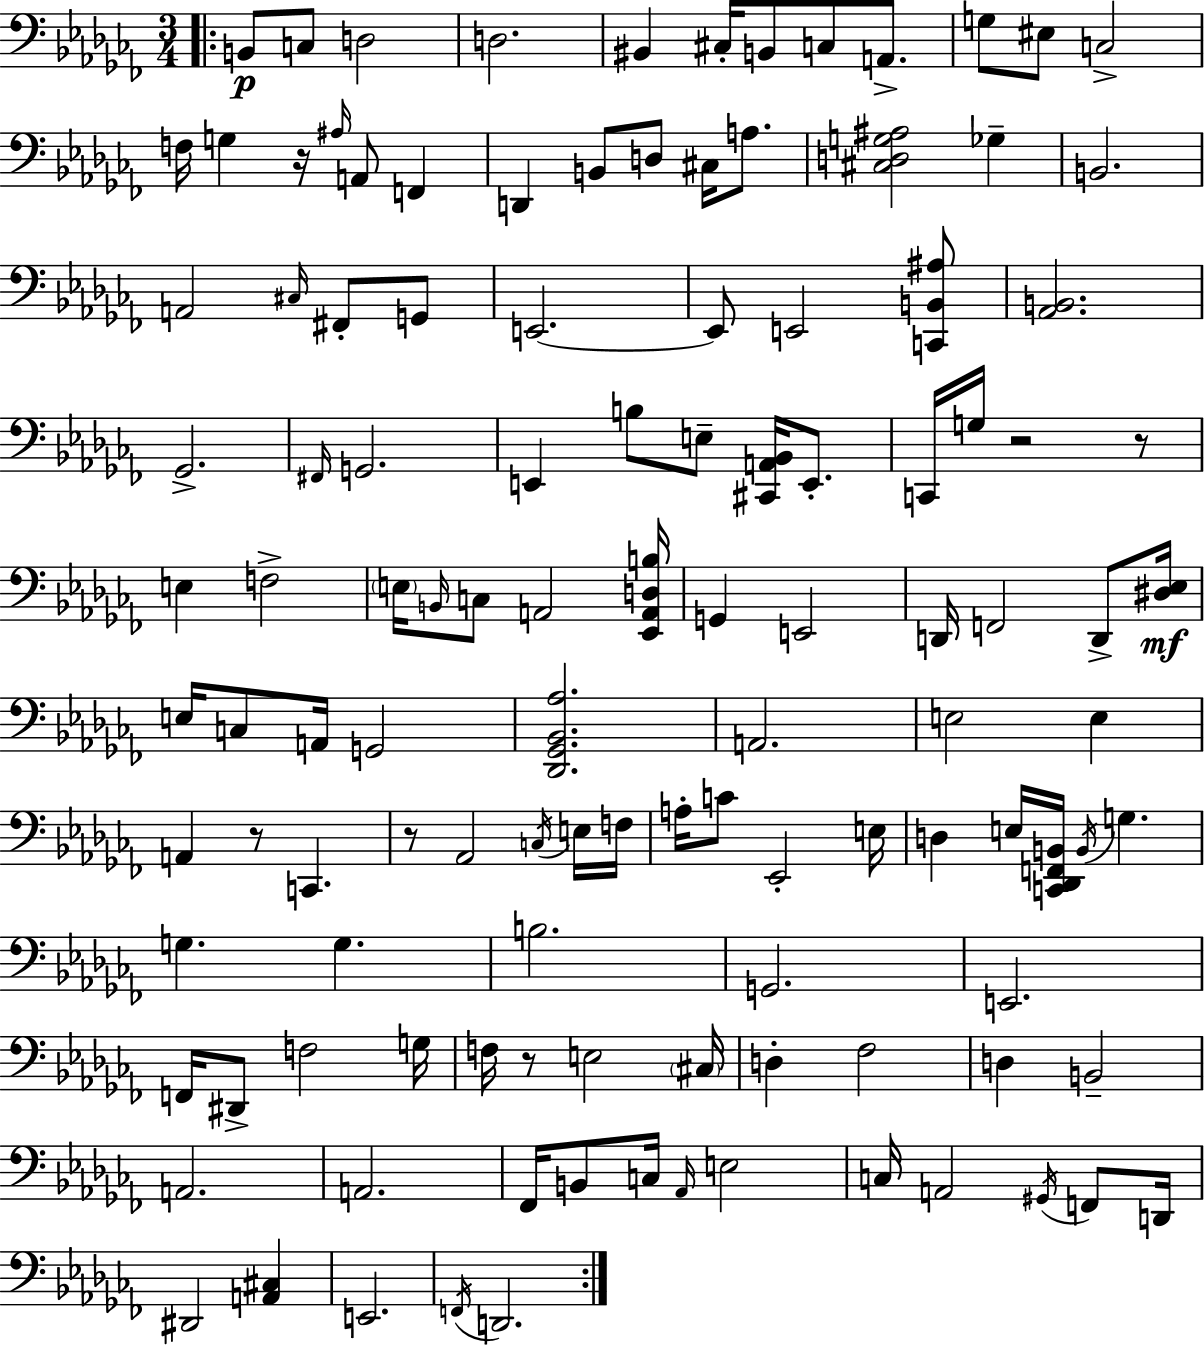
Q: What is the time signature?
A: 3/4